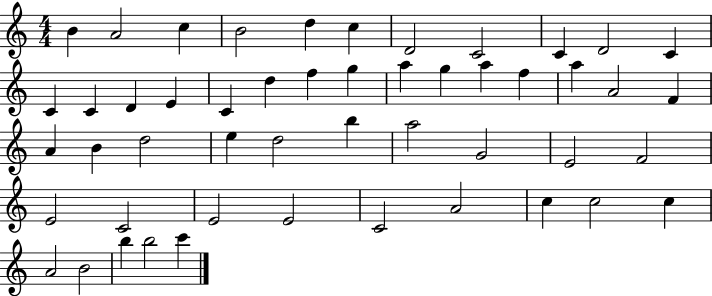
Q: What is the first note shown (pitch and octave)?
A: B4